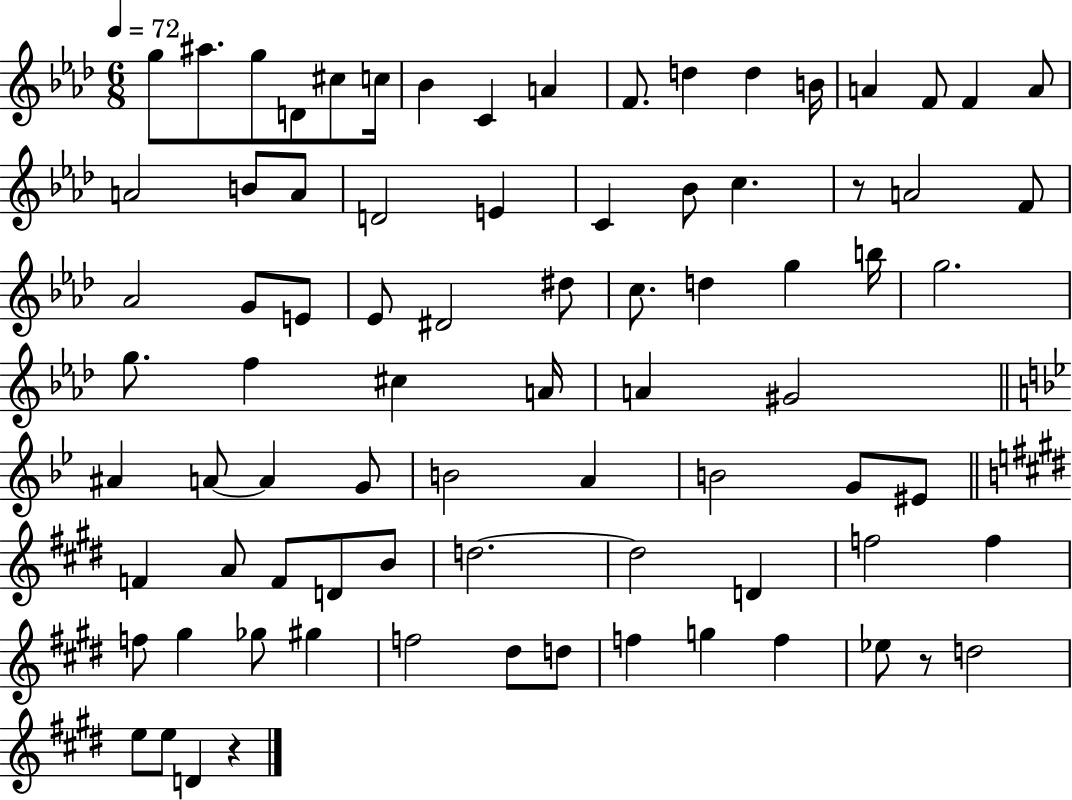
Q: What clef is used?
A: treble